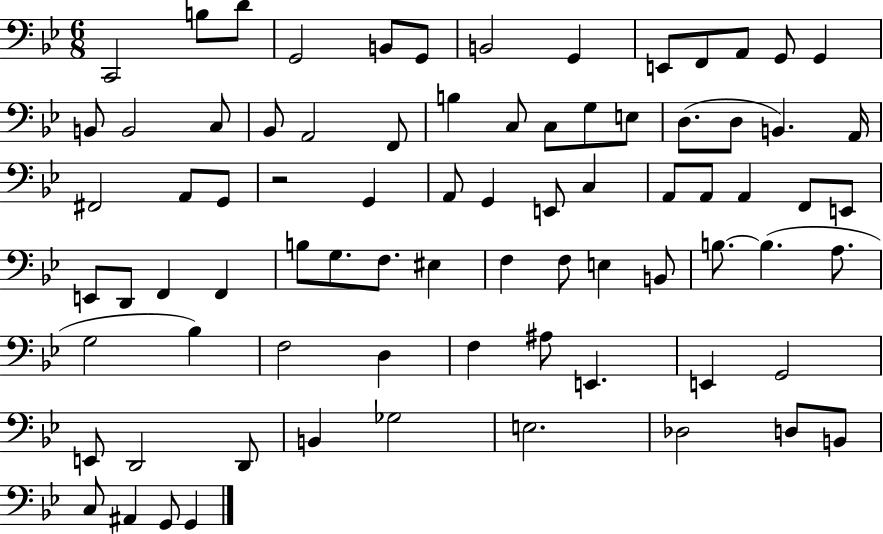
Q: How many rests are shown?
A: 1